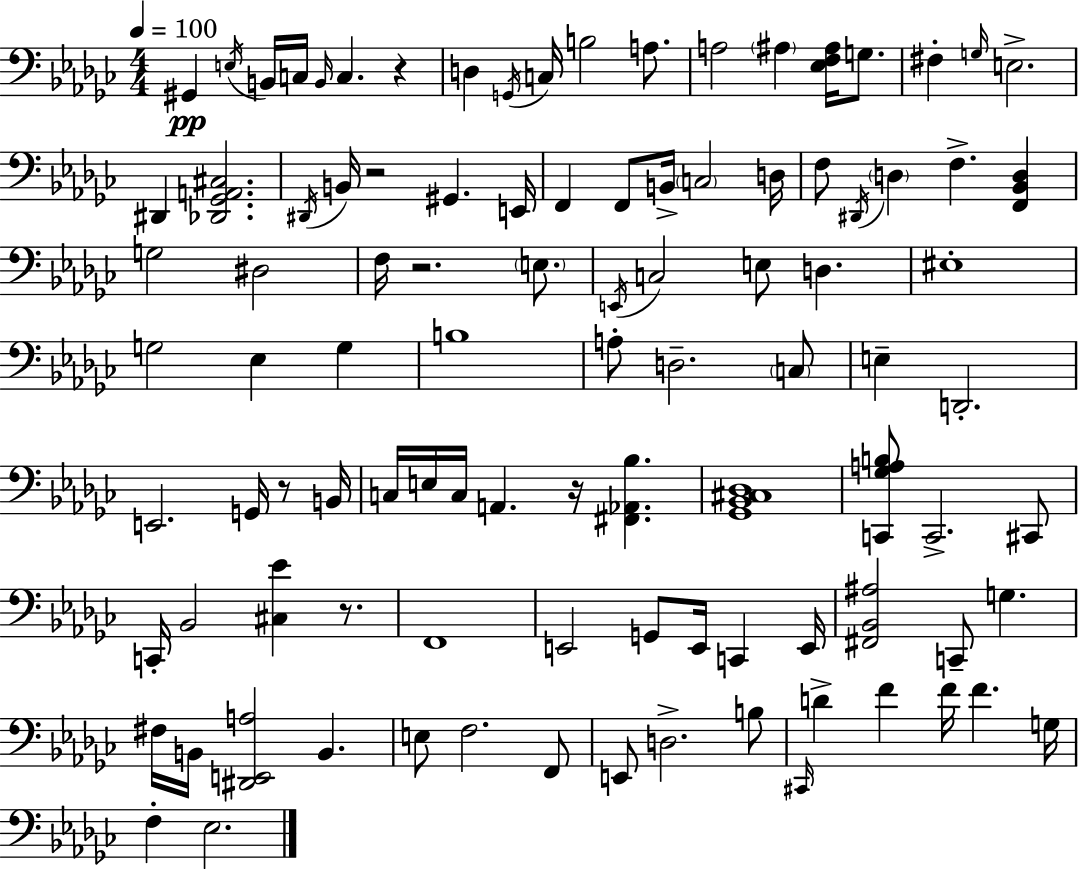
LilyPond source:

{
  \clef bass
  \numericTimeSignature
  \time 4/4
  \key ees \minor
  \tempo 4 = 100
  gis,4\pp \acciaccatura { e16 } b,16 c16 \grace { b,16 } c4. r4 | d4 \acciaccatura { g,16 } c16 b2 a8. | a2 \parenthesize ais4 <ees f ais>16 g8. | fis4-. \grace { g16 } e2.-> | \break dis,4 <des, ges, a, cis>2. | \acciaccatura { dis,16 } b,16 r2 gis,4. e,16 | f,4 f,8 b,16-> \parenthesize c2 d16 | f8 \acciaccatura { dis,16 } \parenthesize d4 f4.-> <f, bes, d>4 | \break g2 dis2 | f16 r2. \parenthesize e8. | \acciaccatura { e,16 } c2 e8 d4. | eis1-. | \break g2 ees4 g4 | b1 | a8-. d2.-- \parenthesize c8 | e4-- d,2.-. | \break e,2. g,16 r8 b,16 | c16 e16 c16 a,4. r16 <fis, aes, bes>4. | <ges, bes, cis des>1 | <c, ges a b>8 c,2.-> cis,8 | \break c,16-. bes,2 <cis ees'>4 r8. | f,1 | e,2 g,8 e,16 c,4 e,16 | <fis, bes, ais>2 c,8-- g4. | \break fis16 b,16 <dis, e, a>2 b,4. | e8 f2. f,8 | e,8 d2.-> b8 | \grace { cis,16 } d'4-> f'4 f'16 f'4. g16 | \break f4-. ees2. | \bar "|."
}